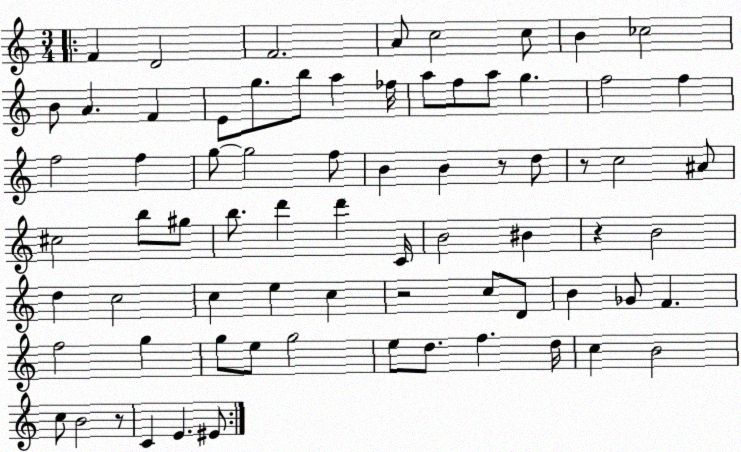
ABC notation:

X:1
T:
M:3/4
L:1/8
K:C
|: F2 D4 | F6 | A c4 c | B2 _c4 |
B A3 F2 | E g3/2 b a2 _f/2 | a f a g3 | f4 f2 |
f4 f2 | g- g4 f | B2 B2 z d | z c4 ^A |
^c4 b ^g | b3/2 d'2 d'2 C/2 | B4 ^B2 | z2 B4 |
d2 c4 | c2 e2 c2 | z4 c D | B2 _G F3 |
f4 g2 | g e g4 | e d3/2 f3 d/2 | c2 B4 |
c B4 z | C2 E3 ^E :|